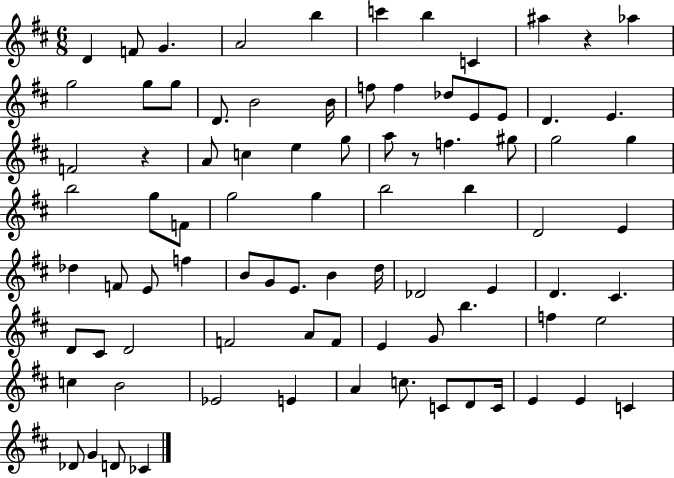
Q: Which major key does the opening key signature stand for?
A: D major